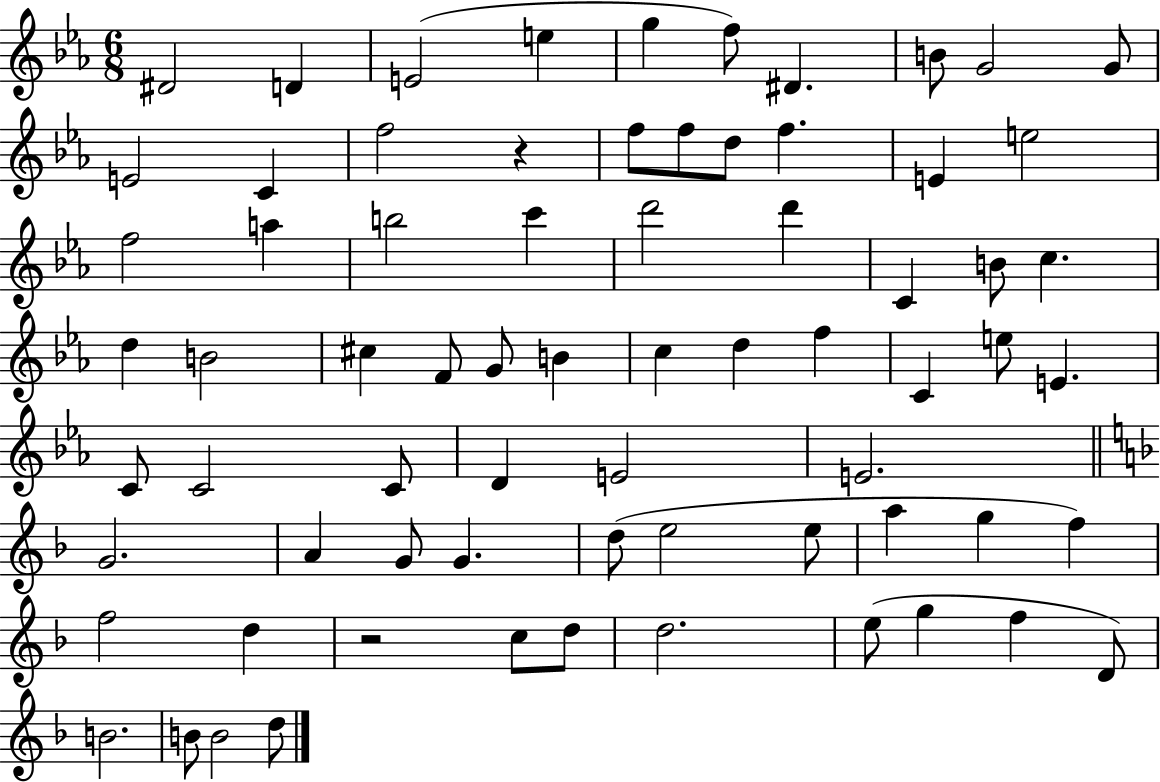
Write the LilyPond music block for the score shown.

{
  \clef treble
  \numericTimeSignature
  \time 6/8
  \key ees \major
  dis'2 d'4 | e'2( e''4 | g''4 f''8) dis'4. | b'8 g'2 g'8 | \break e'2 c'4 | f''2 r4 | f''8 f''8 d''8 f''4. | e'4 e''2 | \break f''2 a''4 | b''2 c'''4 | d'''2 d'''4 | c'4 b'8 c''4. | \break d''4 b'2 | cis''4 f'8 g'8 b'4 | c''4 d''4 f''4 | c'4 e''8 e'4. | \break c'8 c'2 c'8 | d'4 e'2 | e'2. | \bar "||" \break \key f \major g'2. | a'4 g'8 g'4. | d''8( e''2 e''8 | a''4 g''4 f''4) | \break f''2 d''4 | r2 c''8 d''8 | d''2. | e''8( g''4 f''4 d'8) | \break b'2. | b'8 b'2 d''8 | \bar "|."
}